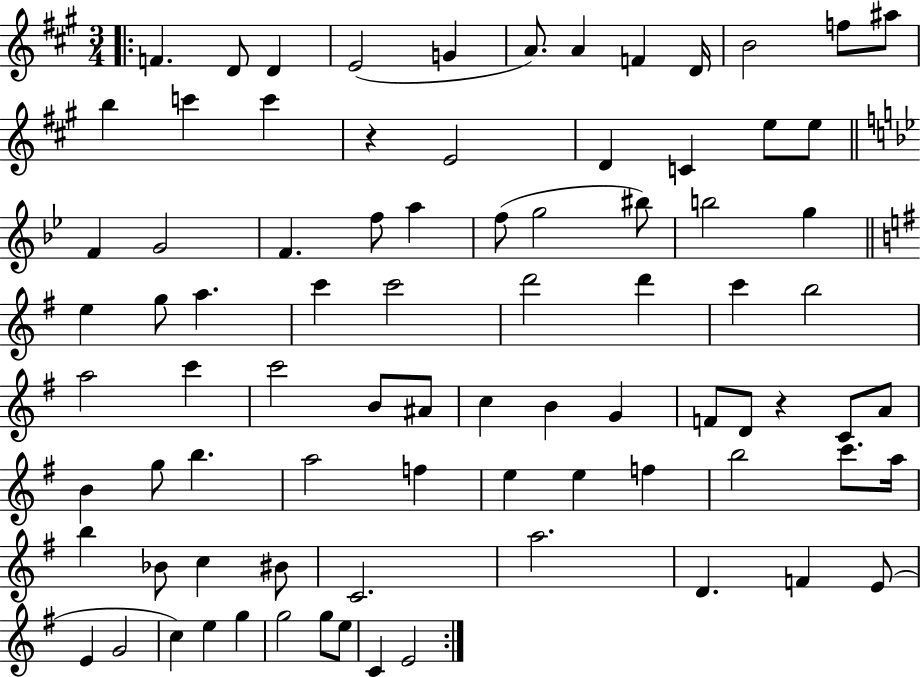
X:1
T:
M:3/4
L:1/8
K:A
|: =F3 D D2 | (E4 =G2 | A3/2) A2 =F2 D/2 | B4 =f ^a |
b2 =c'2 =c'2 | z2 E4 | D2 =C2 e e ||
K:Bb
F2 G4 | F3 f a2 | (f g4 ^b) | =b4 g2 ||
K:G
e2 g a3 | c'2 c'4 | d'4 d'2 | c'2 b4 |
a4 c'2 | c'4 B ^A | c2 B2 G2 | =F D z2 C A |
B2 g b3 | a4 =f2 | e2 e2 =f2 | b4 c'3/2 a/2 |
b2 _B c2 ^B | C6 | a6 | D3 =F2 (E |
E2 G4 | c2) e2 g2 | g4 g e | C2 E4 :|